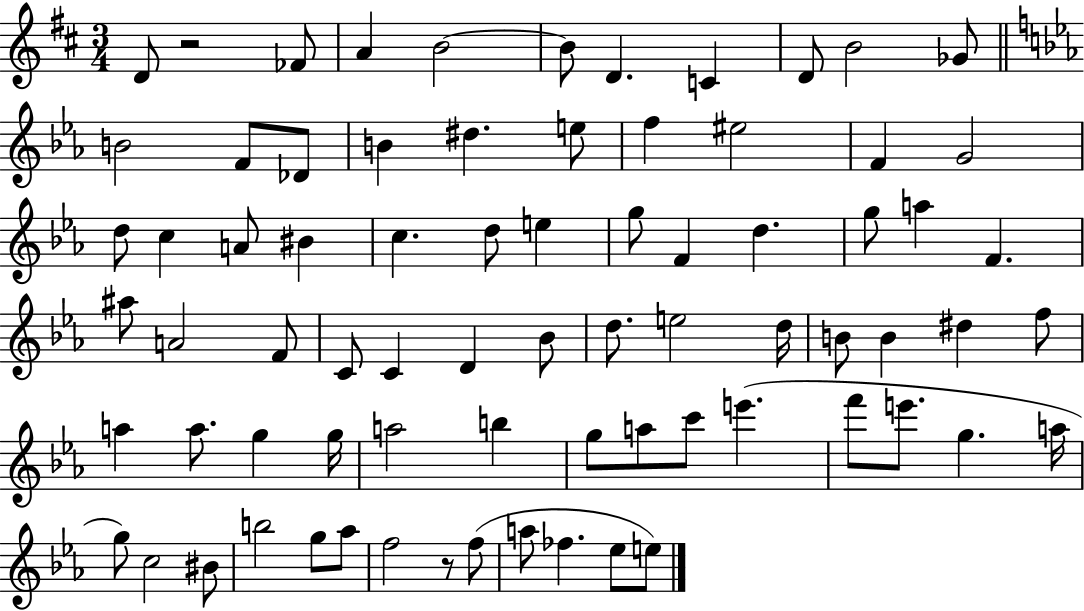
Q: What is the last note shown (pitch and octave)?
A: E5